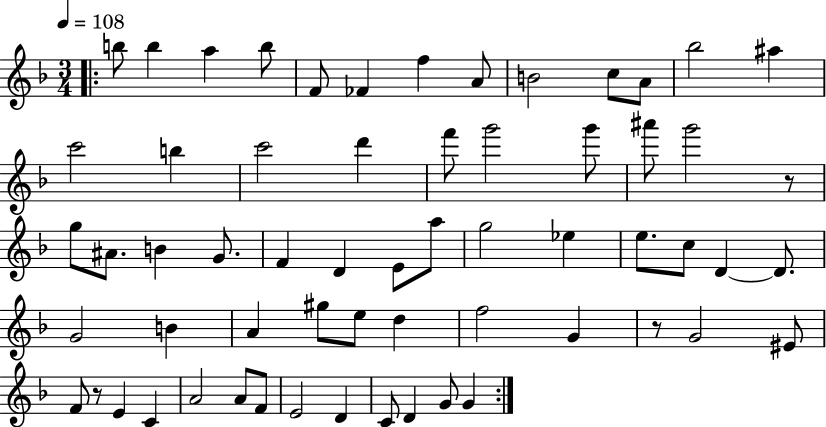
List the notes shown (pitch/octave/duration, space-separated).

B5/e B5/q A5/q B5/e F4/e Fb4/q F5/q A4/e B4/h C5/e A4/e Bb5/h A#5/q C6/h B5/q C6/h D6/q F6/e G6/h G6/e A#6/e G6/h R/e G5/e A#4/e. B4/q G4/e. F4/q D4/q E4/e A5/e G5/h Eb5/q E5/e. C5/e D4/q D4/e. G4/h B4/q A4/q G#5/e E5/e D5/q F5/h G4/q R/e G4/h E#4/e F4/e R/e E4/q C4/q A4/h A4/e F4/e E4/h D4/q C4/e D4/q G4/e G4/q